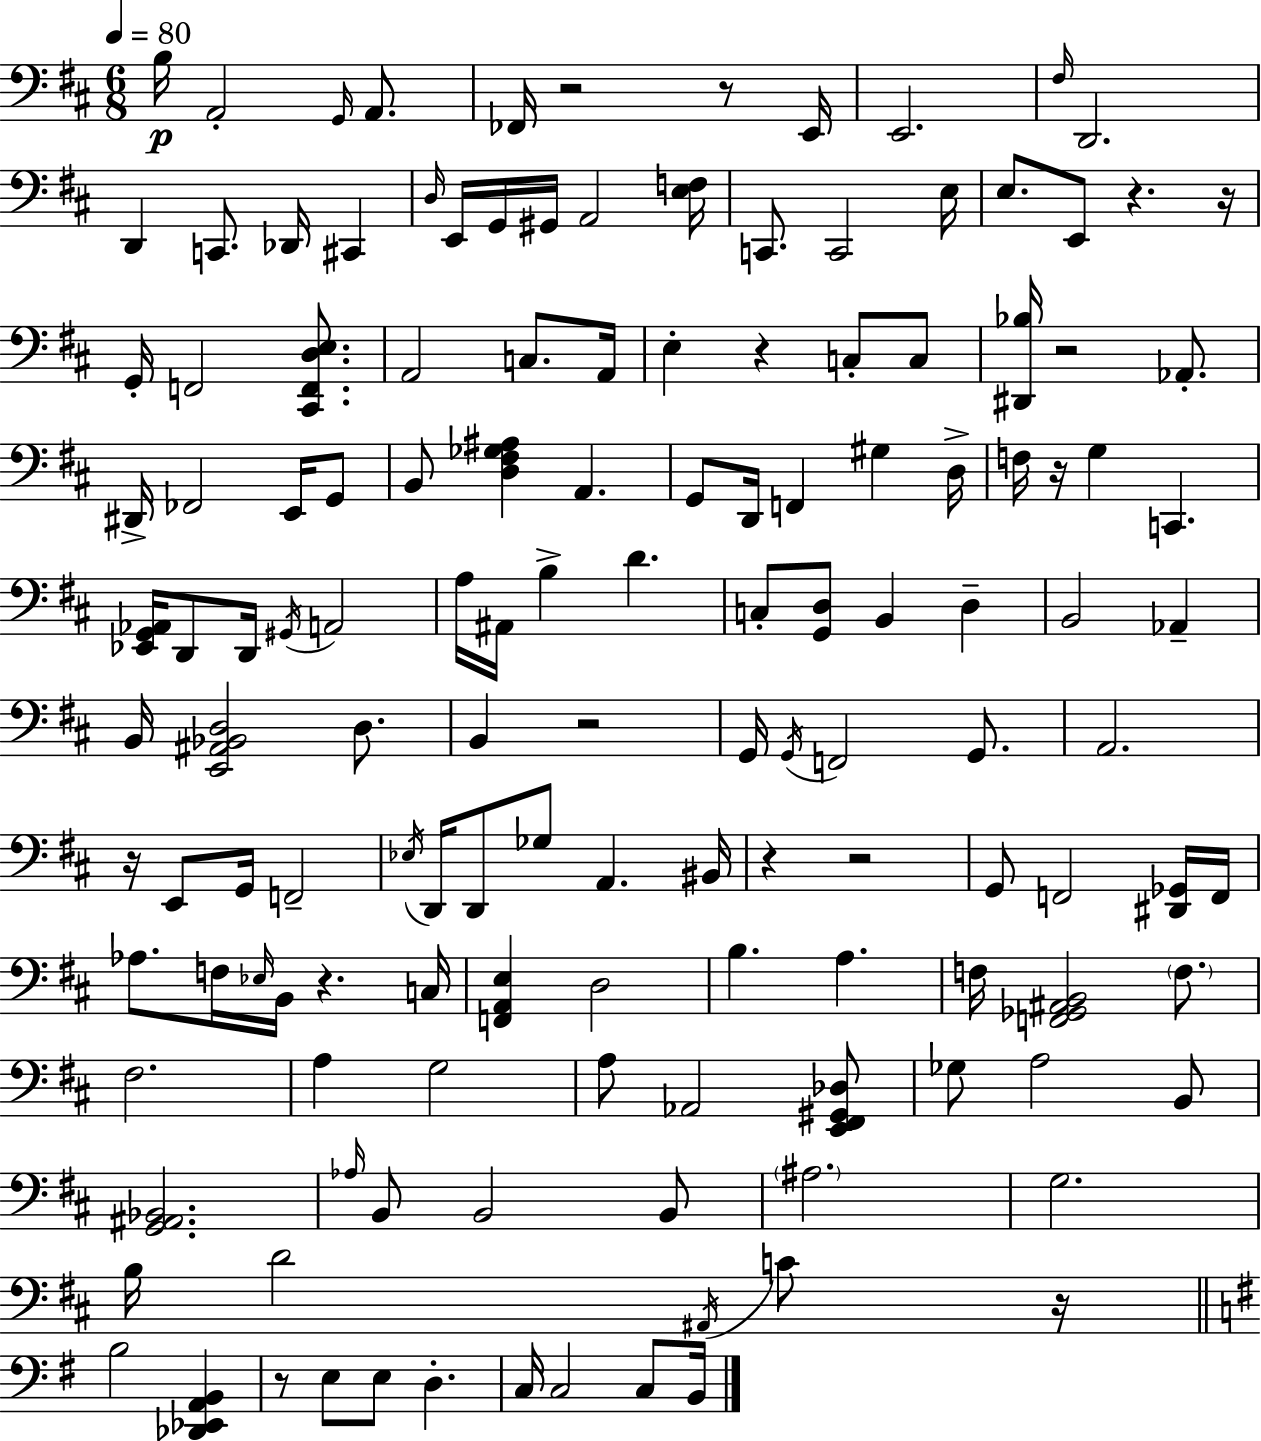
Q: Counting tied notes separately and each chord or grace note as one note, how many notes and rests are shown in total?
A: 142